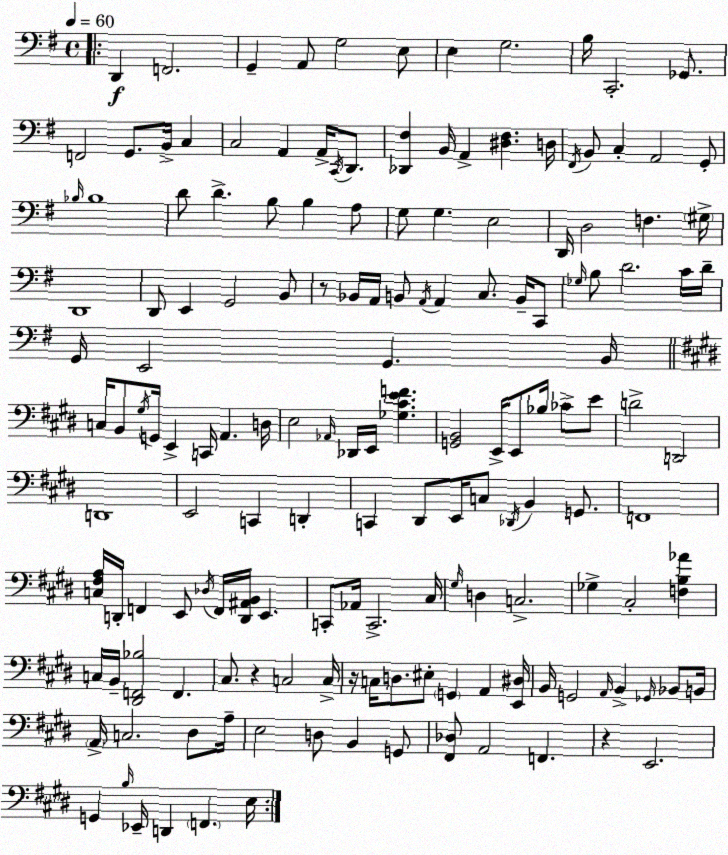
X:1
T:
M:C
L:1/8
Q:1/4=60
K:G clef=bass
|: !f!D,,2 =F,,6 | !tenuto!G,,2 A,, G,4 E, | E,2 G,6 | B,/2 .C,,6 _G,,3/2 |
=F,,4 G,,3/2 !accent!B,,/2 C,2 | C,4 A,,2 !accent!A,,/2 {/C,,/2} D,,3/2 | [_D,,F,]2 B,,/2 !accent!A,,2 [^D,F,]3 =D,/2 | {/F,,/2} B,, .C,2 A,,4 .G,, |
{_B,/2} _B,8 | D !accent!D3 B, B,2 A, | G, G,3 E,4 | D,,/2 D,4 =F,3 !accent!^G,/2 |
D,,8 | D,, E,,2 G,,4 B,, | z _B,,/2 A,,/2 =B,, {/A,,/2} A,,2 C,3/2 !tenuto!=B,,/2 C,, | {_G,/2} B, D6 C/2 !tenuto!D/2 |
G,,/2 E,,4 G,,3 B,,/2 ||
K:E clef=bass
=C,/2 B,, {/G,/2} =G,,/2 !accent!E,,2 =C,,/2 A,,3 =D,/2 | E,4 {_A,,/2} _D,,/2 E,,/2 [_G,CE=F]3 | [=G,,B,,]4 !accent!E,,/2 E,, _B,/2 !accent!_C E | !accent!=D4 =D,,4 |
=D,,8 | E,,4 =C,,2 .=D,,2 | =C,,2 D,, E,,/2 =C, {/_D,,/2} B,,2 =G,,3/2 | =F,,8 |
[=C,F,A,]/2 .=D,,/2 =F,,2 E,, {/_D,/2} =F,,/2 [=D,,^A,,B,,]/2 E,,3 | .=C,, _A,,/2 !accent!=C,,6 ^C,/2 | {G,/2} =D,2 !accent!=C,6 | !accent!_G,2 .C,4 [=F,B,_A]2 |
=C,/2 !tenuto!B,,/2 [D,,=F,,_B,]4 =F,,3 | C,3/2 z2 =C,4 !accent!=C,/2 | z/2 =C,/2 =D,3/2 .^E, =G,,2 A,,2 [=E,,^D,]/2 | B,,/2 =G,,4 {A,,/2} !accent!B,,2 {_G,,/2} _B,, =B,,/2 |
!accent!A,,/2 =C,6 D, !tenuto!A,/2 | E,4 =D, B,,2 =G,, | [F,,_D,] A,,4 =F,,3 | z2 E,,6 |
=G,,2 {B,/2} !tenuto!_E,,/2 =D,,2 =F,,3 =E,/2 :|